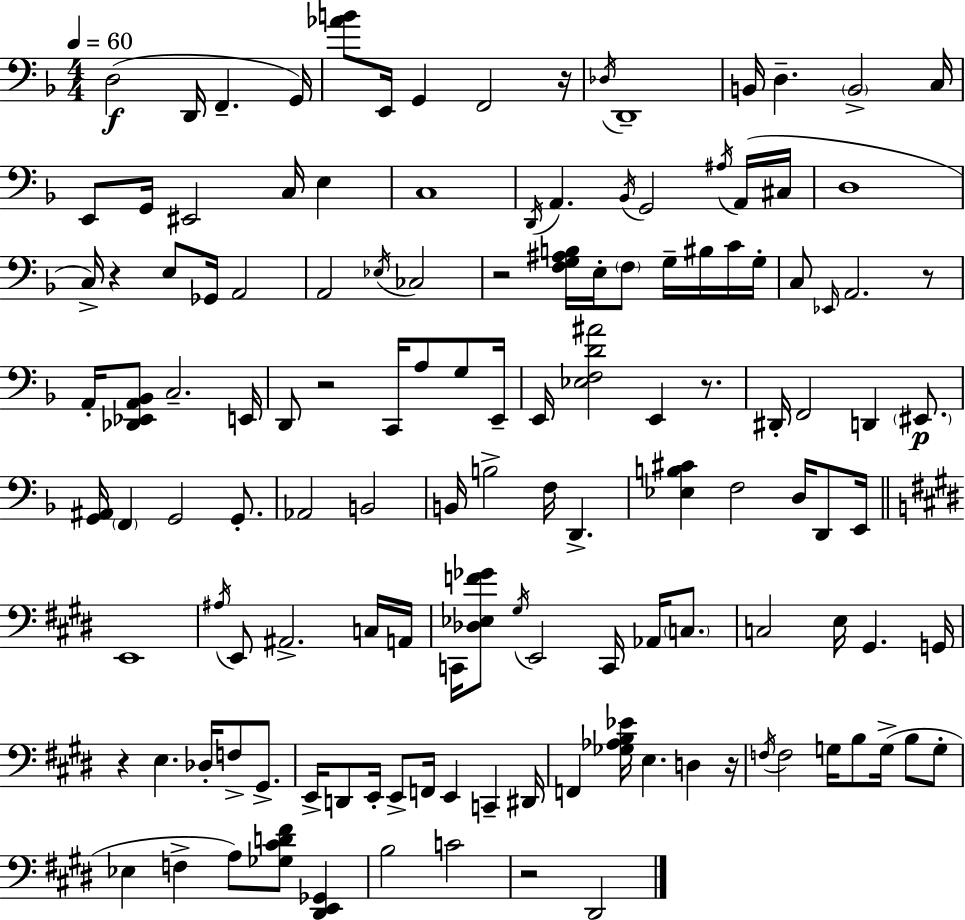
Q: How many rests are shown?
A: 9